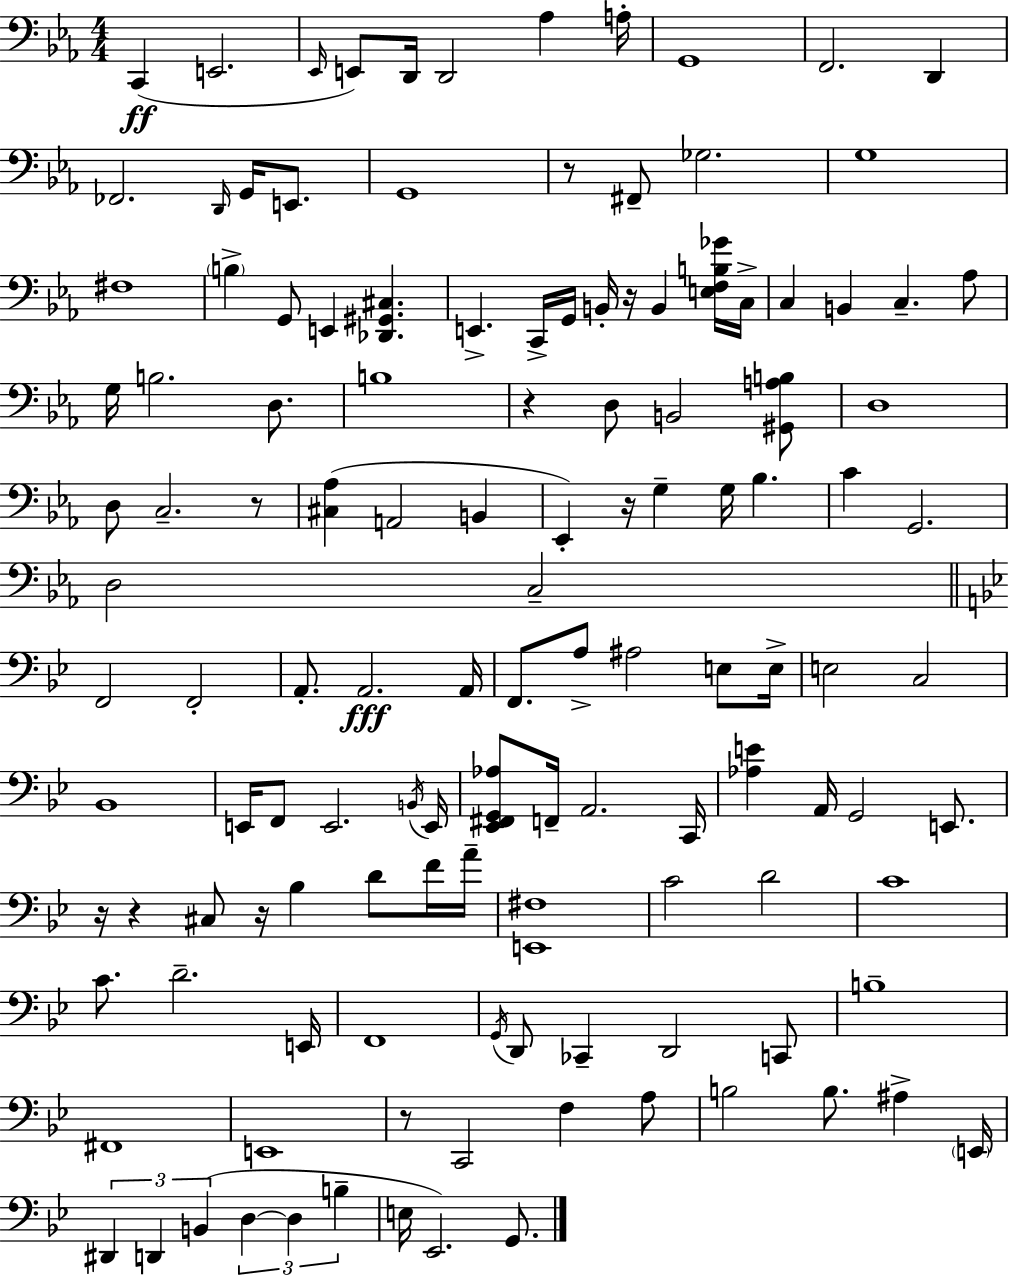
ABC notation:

X:1
T:
M:4/4
L:1/8
K:Cm clef=bass
(!ff!C,,2 =E,,6 | {E,,/2} =E,,) D,,/2 D,,4 A,2 .=A,/2 | G,,8 | F,,6 D,,2 |
_F,,6 {D,,/2} G,,/2 =E,,3/2 | G,,8 | z !tenuto!^F,, _G,6 | G,8 |
^F,8 | !accent!=B,2 G,, =E,,2 [_D,,^G,,^C,]3 | !accent!=E,,3 !accent!C,,/2 G,,/2 .=B,,/2 z/2 =B,,2 [=E,F,=B,_G]/2 !accent!C,/2 | C,2 =B,,2 !tenuto!C,3 A, |
G,/2 =B,6 D,3/2 | =B,8 | z2 D, =B,,4 [^G,,=A,=B,] | D,8 |
D, !tenuto!C,6 z | ([^C,A,]2 =A,,4 =B,,2 | .E,,2) z/2 !tenuto!G,2 G,/2 B,3 | C2 G,,6 |
D,4 !tenuto!C,4 ||
K:Gm clef=bass
F,,4 .F,,4 | .A,,3/2 !fff!A,,6 A,,/2 | F,,3/2 !accent!A, ^A,4 =E, !accent!=E,/2 | =E,4 C,4 |
B,,8 | =E,,/2 F,, =E,,6 {/=B,,/2} =E,,/2 | [E,,^F,,G,,_A,] !tenuto!=F,,/2 =A,,6 C,,/2 | [_A,=E]2 =A,,/2 G,,4 =E,,3/2 |
z/2 z2 ^C, z/2 B,2 D F/2 !tenuto!A/2 | [=E,,^F,]8 | C4 D4 | C8 |
C3/2 !tenuto!D6 =E,,/2 | F,,8 | {/G,,/2} D,, !tenuto!_C,,2 D,,4 =C,, | !tenuto!=B,8 |
^F,,8 | =E,,8 | z C,,4 F,2 A, | =B,4 =B,3/2 !accent!^A,2 =E,,/2 |
(3^D,,2 =D,,2 (=B,,2 (3=D,2- =D,2 !tenuto!=B,2 | =E,/2 _E,,6) G,,3/2 |]